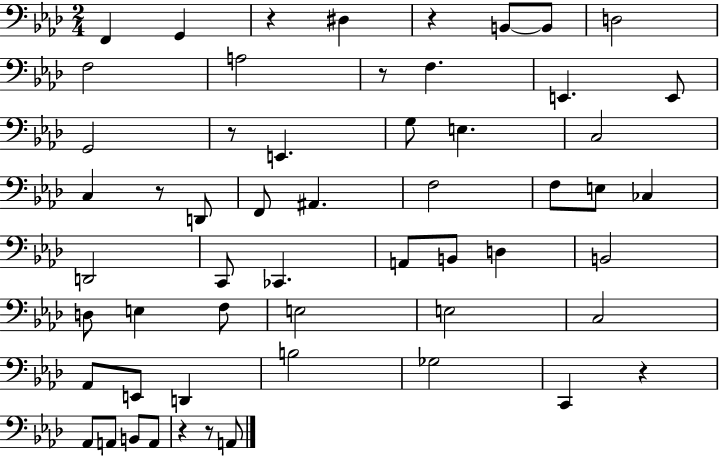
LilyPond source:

{
  \clef bass
  \numericTimeSignature
  \time 2/4
  \key aes \major
  f,4 g,4 | r4 dis4 | r4 b,8~ b,8 | d2 | \break f2 | a2 | r8 f4. | e,4. e,8 | \break g,2 | r8 e,4. | g8 e4. | c2 | \break c4 r8 d,8 | f,8 ais,4. | f2 | f8 e8 ces4 | \break d,2 | c,8 ces,4. | a,8 b,8 d4 | b,2 | \break d8 e4 f8 | e2 | e2 | c2 | \break aes,8 e,8 d,4 | b2 | ges2 | c,4 r4 | \break aes,8 a,8 b,8 a,8 | r4 r8 a,8 | \bar "|."
}